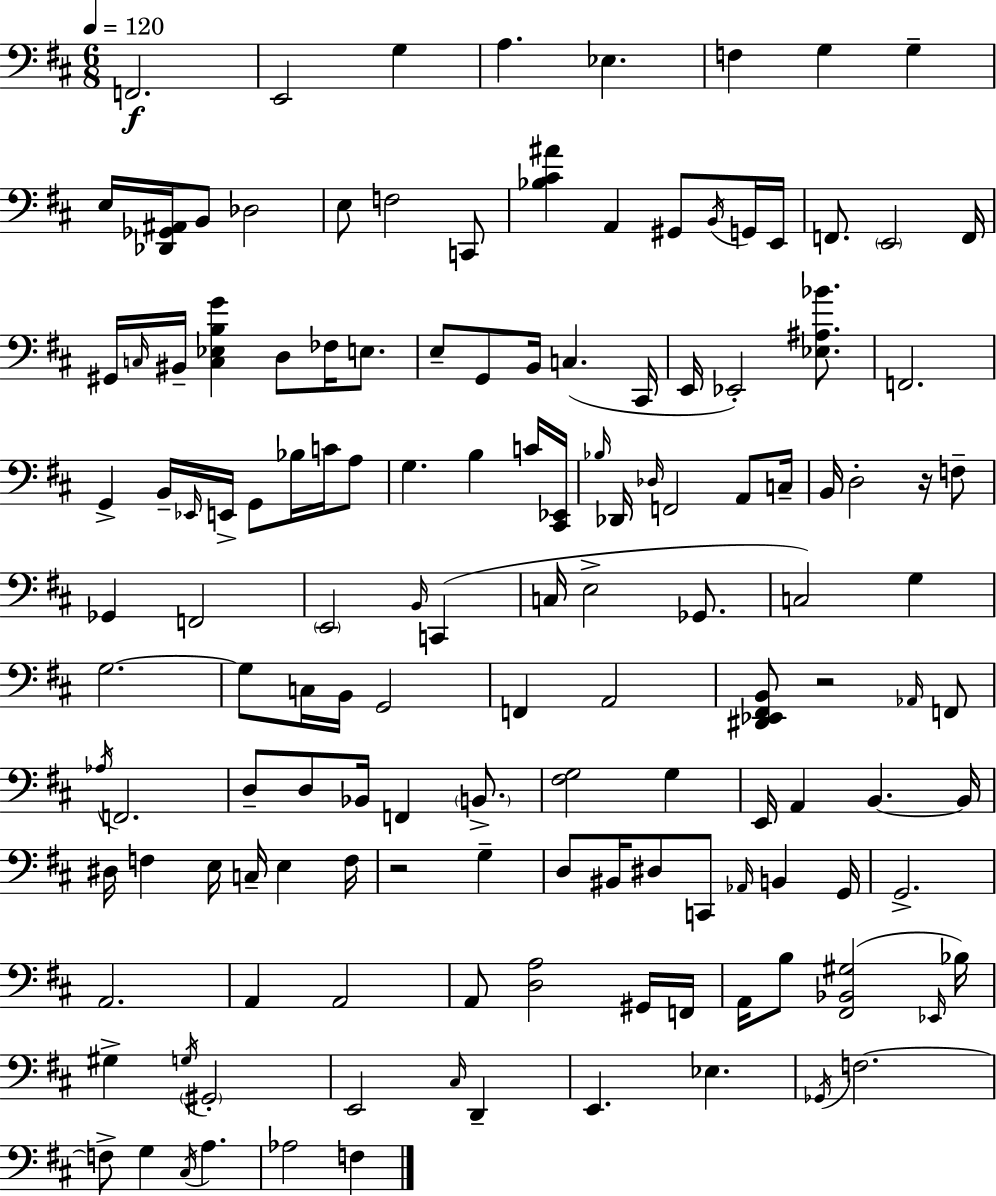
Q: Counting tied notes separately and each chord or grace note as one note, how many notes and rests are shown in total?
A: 140